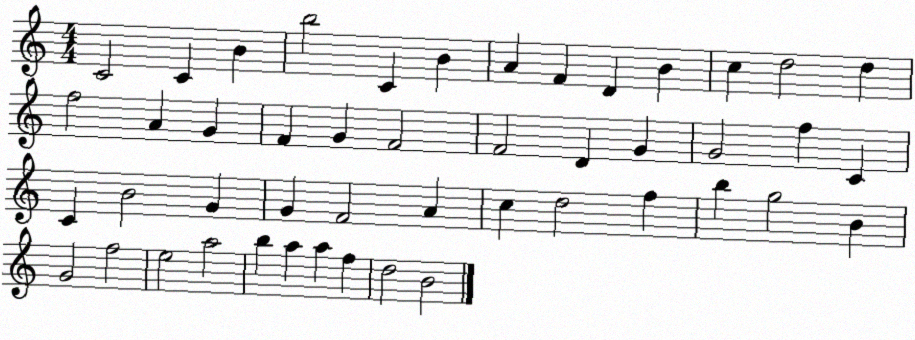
X:1
T:
M:4/4
L:1/8
K:C
C4 C2 B2 | b4 C2 B2 | A2 F2 D2 B2 | c2 d4 d2 |
f4 A2 G2 | F2 G2 F4 | F4 D2 G2 | G4 f2 C2 |
C2 B4 G2 | G2 F4 A2 | c2 d4 f2 | b2 g4 B2 |
G4 f4 | e4 a4 | b2 a2 a2 f2 | d4 B4 |]